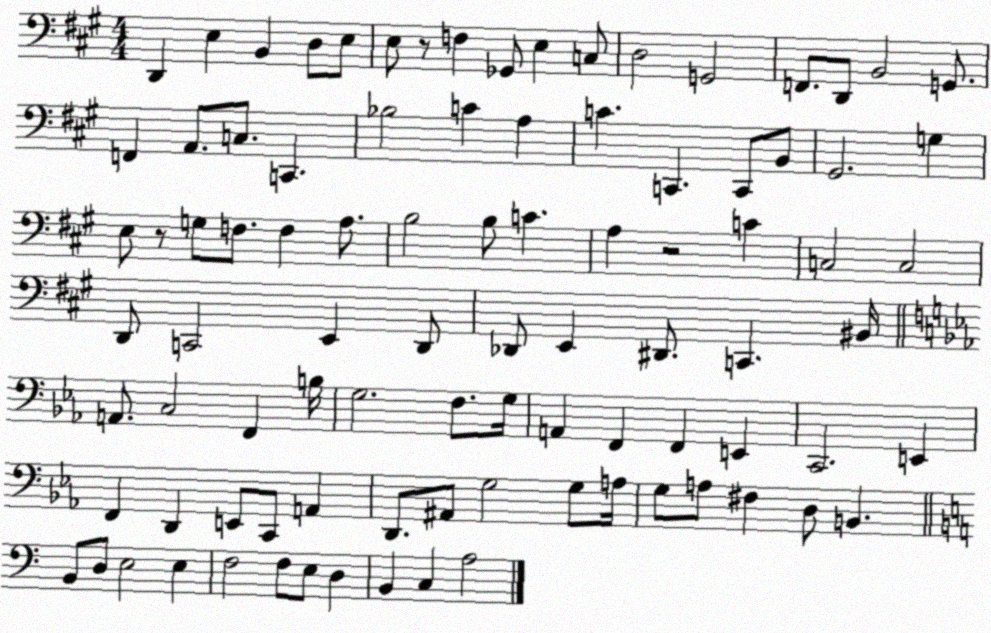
X:1
T:
M:4/4
L:1/8
K:A clef=bass
D,,2 E,2 B,,2 D, E, | E, z =F,2 _G,, E,2 =C, | D,4 =G,,4 | =F,,3/2 D,, B,,4 =G,,3/2 |
=F,,2 A,,3/2 =C,3/2 =C,,3 | _B,4 =C2 A,2 | =C3 =C,,3 =C,, B,, | G,,6 =G,2 |
E, z =G, =F,3/2 =F,2 A,3/2 | B,4 B, =C3 | A,2 z4 =C2 | =C,4 =C,4 |
D,, =C,,4 E,,2 D,, | _D,, E,,2 ^D,,3/2 =C,,3 ^B,,/2 ||
K:Cm clef=bass
=A,,3/2 C,4 F,,2 =B,/2 | G,6 F,3/2 G,/2 | =A,,2 F,,2 F,,2 =E,,2 | C,,6 =E,,2 |
F,,2 D,,2 =E,, C,, =A,,2 | D,,3/2 ^A,, G,4 G, =A,/2 | G, =A, ^F,2 D, =B,,3 ||
K:C clef=bass
B,, D, E,4 E,2 | F,4 F, E, D,2 | B,,2 C,2 A,4 |]